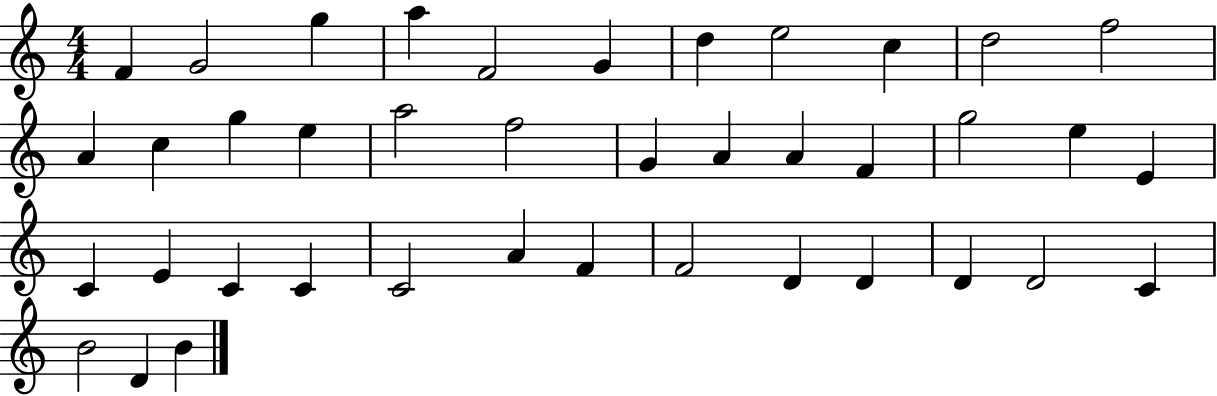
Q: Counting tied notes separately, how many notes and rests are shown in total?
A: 40